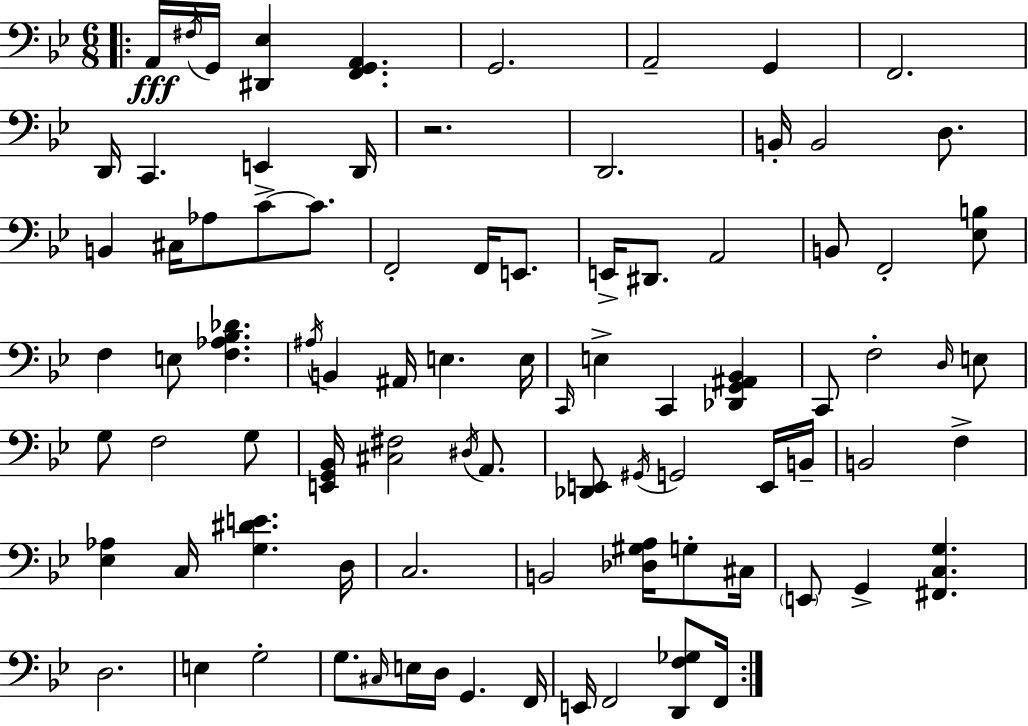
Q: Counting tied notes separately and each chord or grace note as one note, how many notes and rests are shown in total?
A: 87